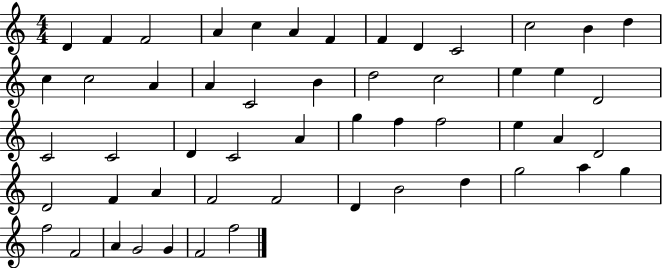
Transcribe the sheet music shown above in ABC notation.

X:1
T:
M:4/4
L:1/8
K:C
D2 F2 F4 | A2 c2 A2 F2 | F2 D2 C4 | c4 B2 d2 |
c2 c4 A2 | A2 C4 B2 | d4 c4 | e2 e2 D4 |
C4 C4 | D2 C4 A2 | g2 f2 f4 | e2 A2 D4 |
D4 F2 A2 | F4 F4 | D2 B4 d2 | g4 a2 g2 |
f4 F4 | A2 G4 G2 | F4 f4 |]